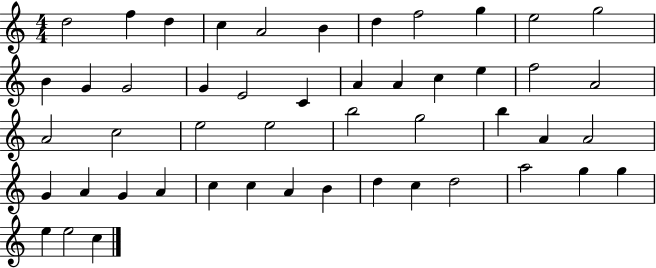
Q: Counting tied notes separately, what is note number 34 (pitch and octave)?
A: A4